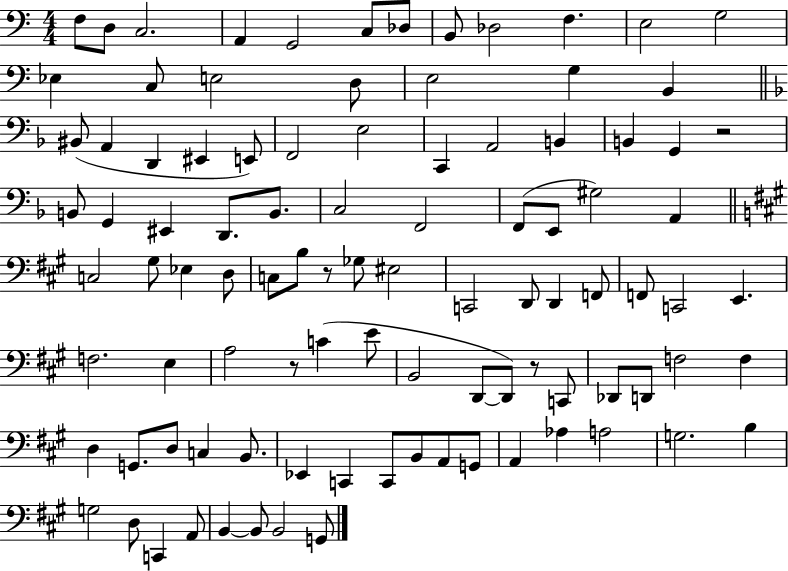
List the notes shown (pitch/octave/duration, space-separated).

F3/e D3/e C3/h. A2/q G2/h C3/e Db3/e B2/e Db3/h F3/q. E3/h G3/h Eb3/q C3/e E3/h D3/e E3/h G3/q B2/q B#2/e A2/q D2/q E#2/q E2/e F2/h E3/h C2/q A2/h B2/q B2/q G2/q R/h B2/e G2/q E#2/q D2/e. B2/e. C3/h F2/h F2/e E2/e G#3/h A2/q C3/h G#3/e Eb3/q D3/e C3/e B3/e R/e Gb3/e E#3/h C2/h D2/e D2/q F2/e F2/e C2/h E2/q. F3/h. E3/q A3/h R/e C4/q E4/e B2/h D2/e D2/e R/e C2/e Db2/e D2/e F3/h F3/q D3/q G2/e. D3/e C3/q B2/e. Eb2/q C2/q C2/e B2/e A2/e G2/e A2/q Ab3/q A3/h G3/h. B3/q G3/h D3/e C2/q A2/e B2/q B2/e B2/h G2/e